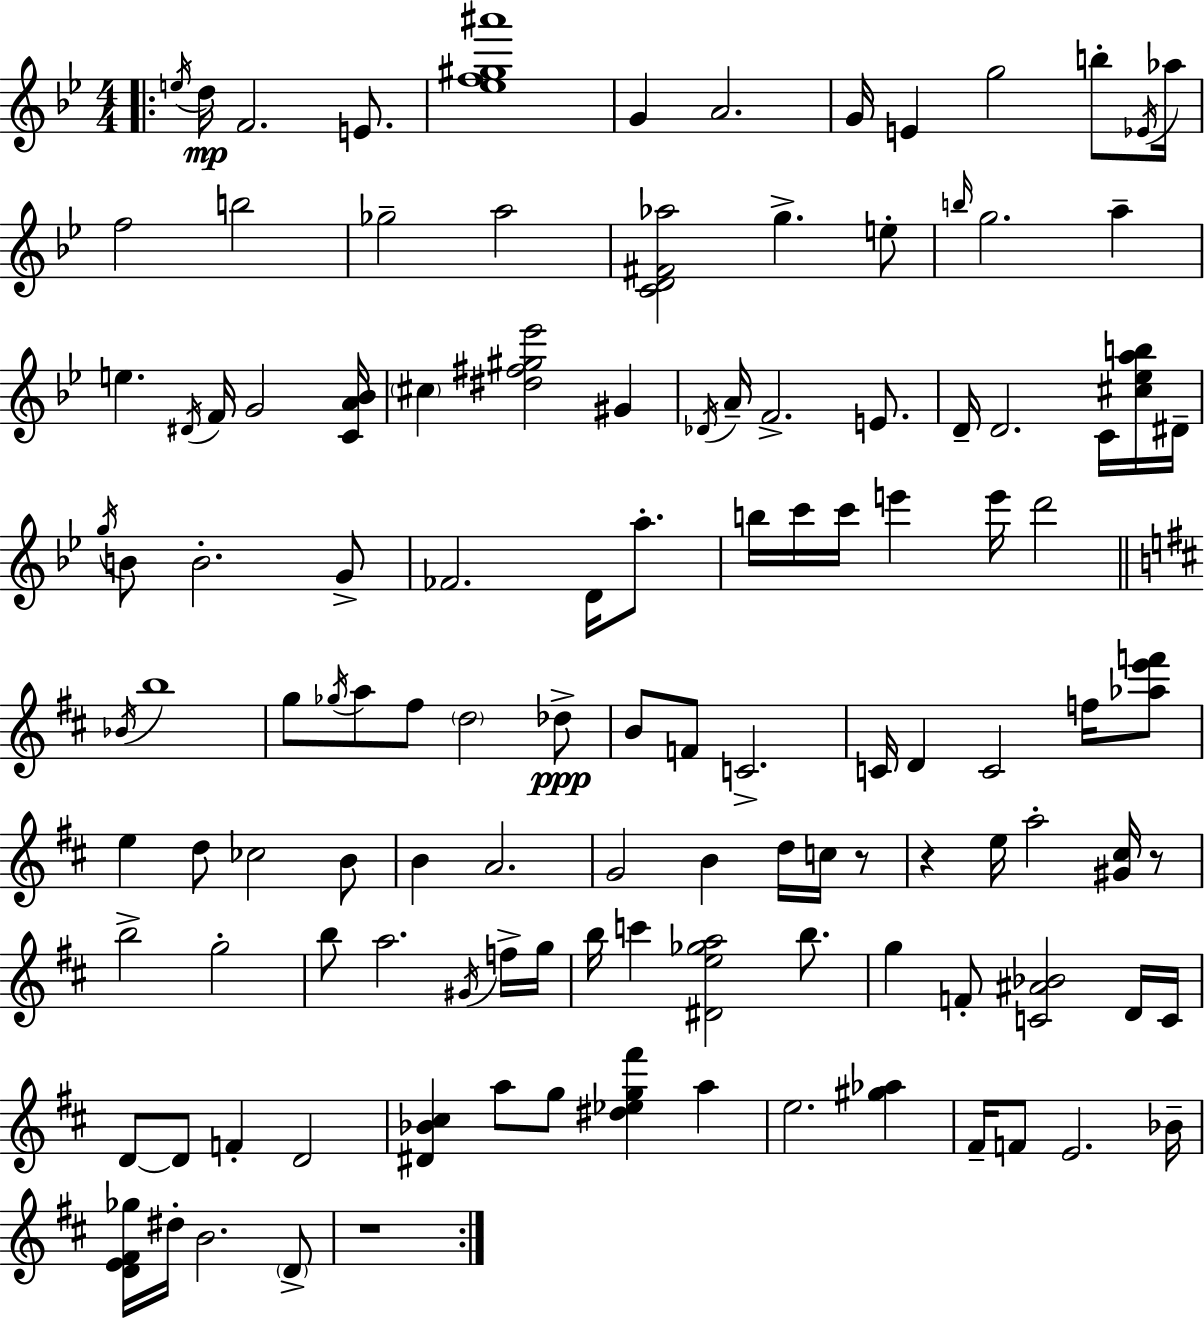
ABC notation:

X:1
T:
M:4/4
L:1/8
K:Bb
|: {/=e/2} !mp!d/2 F6 =E3/2 | [ef^g^a']8 | G2 A6 | G/2 =E2 g4 .=b {/_E/2} _a/2 |
f4 =b4 | !tenuto!_g4 a4 | [CD^F_a]4 !accent!g3 .=e | {=b/2} g6 !tenuto!a2 |
=e3 {/^D/2} F/2 G4 [CAB]/2 | ^c2 [^d^f^ge']4 ^G2 | {/_D/2} !tenuto!A/2 !accent!F6 =E3/2 | !tenuto!D/2 D6 C/2 [^cea=b]/2 !tenuto!^D/2 |
{/g/2} =B .=B6 !accent!G | _F6 D/2 .a3/2 | =b/2 c'/2 c'/2 =e'2 =e'/2 d'4 ||
K:Bm
{/_B/2} =b8 | g {/_g/2} a f d4 !ppp!!accent!_d | B =F !accent!=C6 | =C/2 D2 =C4 =f/2 [_ae'=f'] |
e2 d _c4 B | B2 A6 | G4 B2 d/2 =c/2 z | z2 e/2 .a4 [^Gc]/2 z |
!accent!b4 .g4 | b a6 {/^G/2} !accent!=f/2 =g/2 | b/2 =c'2 [^De_ga]4 b3/2 | g2 .=F [=C^A_B]4 D/2 =C/2 |
D- D .=F2 D4 | [^D_Bc]2 a g [^d_egf']2 a2 | e6 [^g_a]2 | !tenuto!F/2 =F E6 !tenuto!_B/2 |
[DEF_g]/2 .^d/2 B6 !accent!=D | z8 :|